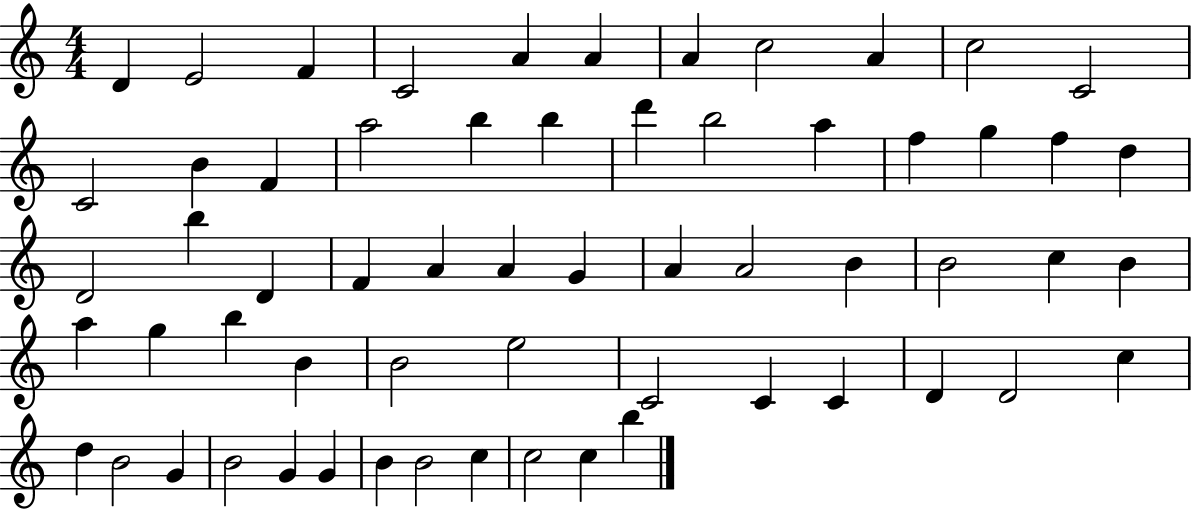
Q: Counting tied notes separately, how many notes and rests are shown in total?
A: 61